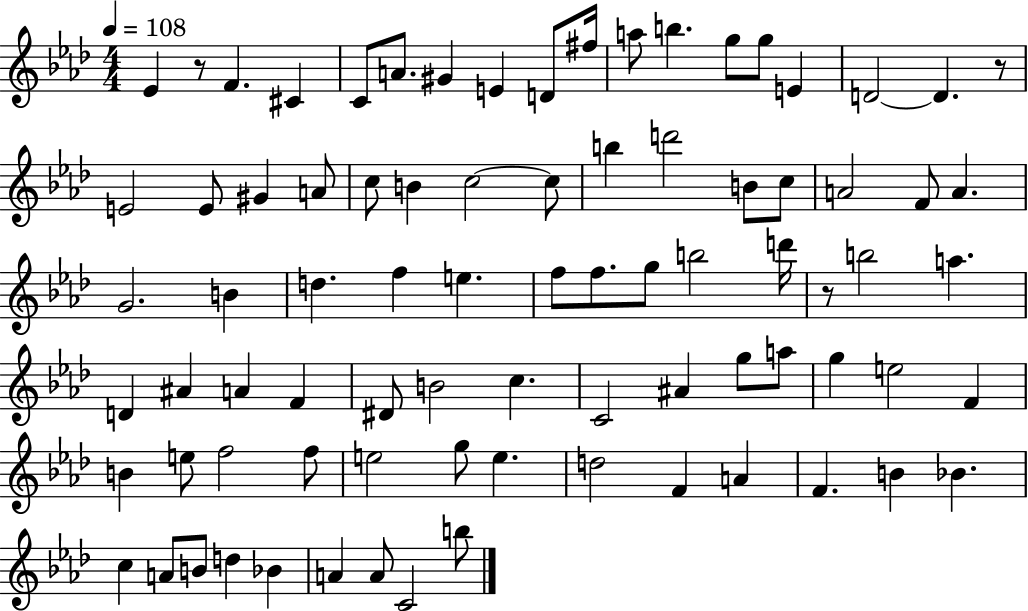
{
  \clef treble
  \numericTimeSignature
  \time 4/4
  \key aes \major
  \tempo 4 = 108
  ees'4 r8 f'4. cis'4 | c'8 a'8. gis'4 e'4 d'8 fis''16 | a''8 b''4. g''8 g''8 e'4 | d'2~ d'4. r8 | \break e'2 e'8 gis'4 a'8 | c''8 b'4 c''2~ c''8 | b''4 d'''2 b'8 c''8 | a'2 f'8 a'4. | \break g'2. b'4 | d''4. f''4 e''4. | f''8 f''8. g''8 b''2 d'''16 | r8 b''2 a''4. | \break d'4 ais'4 a'4 f'4 | dis'8 b'2 c''4. | c'2 ais'4 g''8 a''8 | g''4 e''2 f'4 | \break b'4 e''8 f''2 f''8 | e''2 g''8 e''4. | d''2 f'4 a'4 | f'4. b'4 bes'4. | \break c''4 a'8 b'8 d''4 bes'4 | a'4 a'8 c'2 b''8 | \bar "|."
}